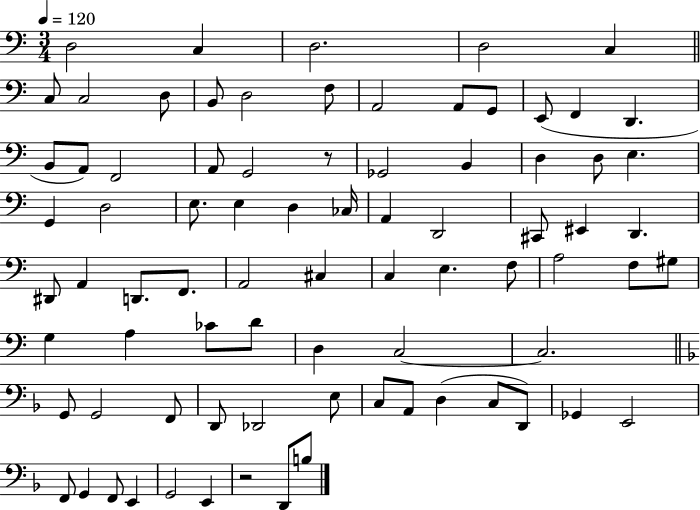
D3/h C3/q D3/h. D3/h C3/q C3/e C3/h D3/e B2/e D3/h F3/e A2/h A2/e G2/e E2/e F2/q D2/q. B2/e A2/e F2/h A2/e G2/h R/e Gb2/h B2/q D3/q D3/e E3/q. G2/q D3/h E3/e. E3/q D3/q Cb3/s A2/q D2/h C#2/e E#2/q D2/q. D#2/e A2/q D2/e. F2/e. A2/h C#3/q C3/q E3/q. F3/e A3/h F3/e G#3/e G3/q A3/q Cb4/e D4/e D3/q C3/h C3/h. G2/e G2/h F2/e D2/e Db2/h E3/e C3/e A2/e D3/q C3/e D2/e Gb2/q E2/h F2/e G2/q F2/e E2/q G2/h E2/q R/h D2/e B3/e